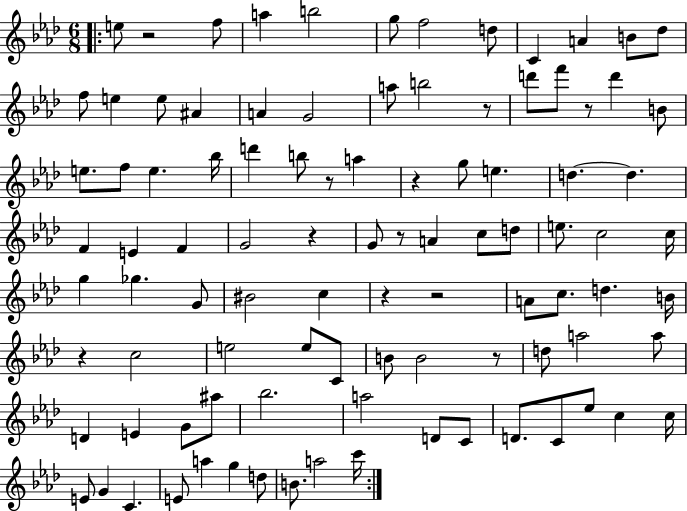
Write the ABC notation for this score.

X:1
T:
M:6/8
L:1/8
K:Ab
|: =e z4 f | =a2 =b4 | g f4 =d | C2 =A2 =B d |
f =e2 =e ^A2 | =A2 G4 | =a =b4 z | =d' f' z =d'2 =B |
=e3/2 f =e3 b/2 | =d'2 =b z =a2 | z2 g =e3 | =d3- =d3 |
F2 =E2 F2 | G4 z2 | G z =A2 c =d | =e3/2 c4 c/2 |
g2 _g3 =G | ^B4 c2 | z2 z4 | =A c3/2 =d3 =B/2 |
z2 c4 | =e4 =e C | =B =B4 z | =d =a4 =a |
=D2 =E2 G ^a | b6 | =a4 =D C | =D3/2 C e c2 c/2 |
=E G2 C3 | =E =a2 g2 =d | =B3/2 =a4 c'/2 :|